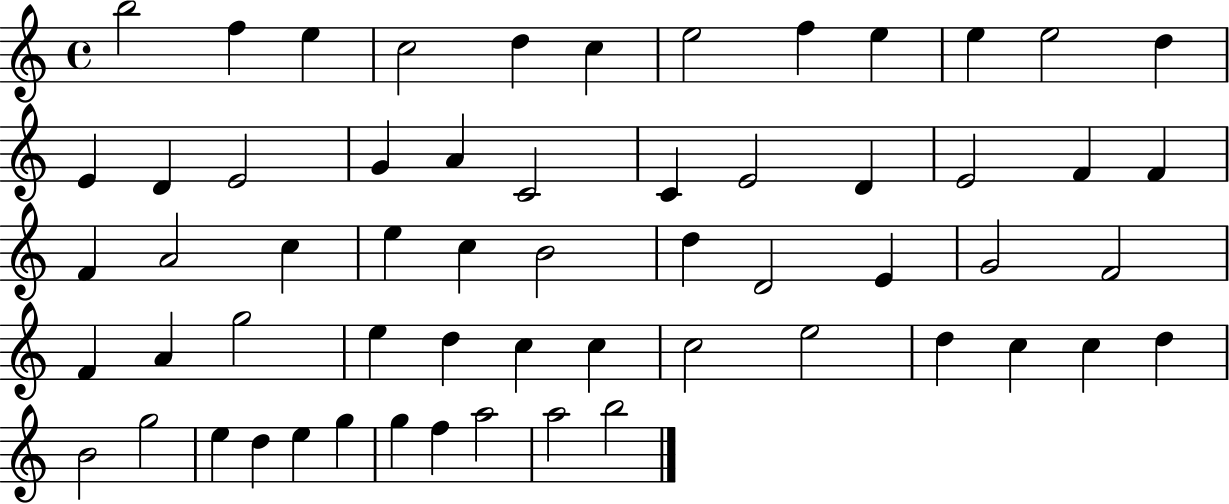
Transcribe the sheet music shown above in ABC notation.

X:1
T:
M:C
L:1/8
K:C
b4 f2 e2 | c4 d2 c2 | e4 f2 e2 | e2 e4 d2 |
E2 D2 E4 | G2 A2 C4 | C2 E4 D2 | E4 F2 F2 |
F2 A4 c2 | e2 c2 B4 | d2 D4 E2 | G4 F4 |
F2 A2 g4 | e2 d2 c2 c2 | c4 e4 | d2 c2 c2 d2 |
B4 g4 | e2 d2 e2 g2 | g2 f2 a4 | a4 b4 |]